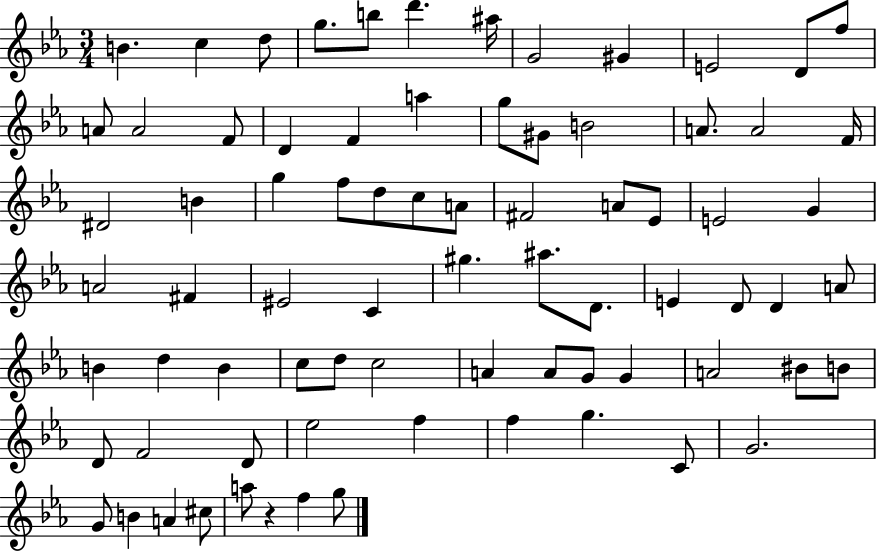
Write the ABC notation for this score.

X:1
T:
M:3/4
L:1/8
K:Eb
=B3 c2 d | g3/2 =b d'3 ^a/2 | G4 ^G2 | =E4 D f |
=A =A4 F | D2 F2 =a2 | g ^G =B4 | =A3/2 =A4 F/2 |
^D4 =B2 | g2 f d c =A | ^F4 =A E | =E4 G2 |
=A4 ^F2 | ^E4 C2 | ^g3 ^a3/2 D3/2 | =E2 D D2 =A |
=B2 d2 =B2 | c d c4 | =A2 =A G G2 | =A4 ^B =B |
D F4 D | e4 f2 | f2 g3 C | G6 |
G =B2 =A2 ^c | =a z2 f2 g |]